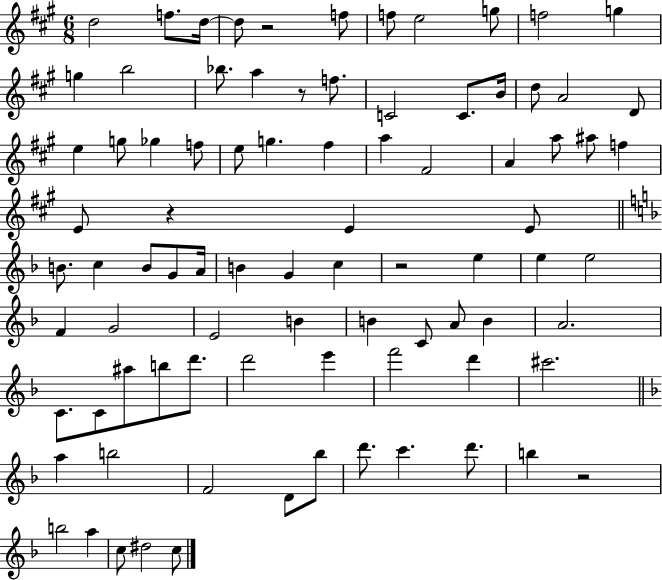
D5/h F5/e. D5/s D5/e R/h F5/e F5/e E5/h G5/e F5/h G5/q G5/q B5/h Bb5/e. A5/q R/e F5/e. C4/h C4/e. B4/s D5/e A4/h D4/e E5/q G5/e Gb5/q F5/e E5/e G5/q. F#5/q A5/q F#4/h A4/q A5/e A#5/e F5/q E4/e R/q E4/q E4/e B4/e. C5/q B4/e G4/e A4/s B4/q G4/q C5/q R/h E5/q E5/q E5/h F4/q G4/h E4/h B4/q B4/q C4/e A4/e B4/q A4/h. C4/e. C4/e A#5/e B5/e D6/e. D6/h E6/q F6/h D6/q C#6/h. A5/q B5/h F4/h D4/e Bb5/e D6/e. C6/q. D6/e. B5/q R/h B5/h A5/q C5/e D#5/h C5/e